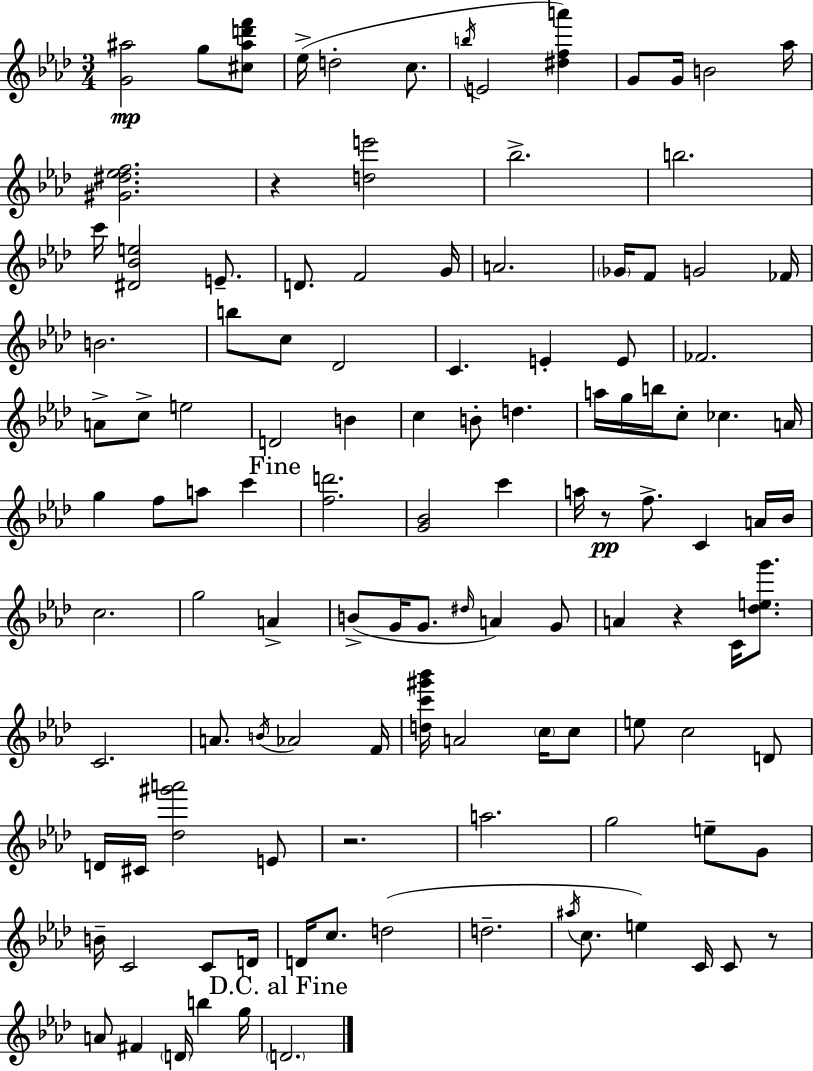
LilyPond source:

{
  \clef treble
  \numericTimeSignature
  \time 3/4
  \key aes \major
  <g' ais''>2\mp g''8 <cis'' ais'' d''' f'''>8 | ees''16->( d''2-. c''8. | \acciaccatura { b''16 } e'2 <dis'' f'' a'''>4) | g'8 g'16 b'2 aes''16 | \break <gis' dis'' ees'' f''>2. | r4 <d'' e'''>2 | bes''2.-> | b''2. | \break c'''16 <dis' bes' e''>2 e'8.-- | d'8. f'2 g'16 | a'2. | \parenthesize ges'16 f'8 g'2 fes'16 | \break b'2. | b''8 c''8 des'2 | c'4. e'4-. e'8 | fes'2. | \break a'8-> c''8-> e''2 | d'2 b'4 | c''4 b'8-. d''4. | a''16 g''16 b''16 c''8-. ces''4. a'16 | \break g''4 f''8 a''8 c'''4 | \once \override Score.RehearsalMark.break-visibility = #begin-of-line-invisible \once \override Score.RehearsalMark.self-alignment-X = #RIGHT \mark "Fine" <f'' d'''>2. | <g' bes'>2 c'''4 | a''16 r8\pp f''8.-> c'4 a'16 bes'16 | \break c''2. | g''2 a'4-> | b'8->( g'16 g'8. \grace { dis''16 } a'4) g'8 | a'4 r4 c'16 <des'' e'' g'''>8. | \break c'2. | a'8. \acciaccatura { b'16 } aes'2 f'16 | <d'' c''' gis''' bes'''>16 a'2 \parenthesize c''16 c''8 | e''8 c''2 d'8 | \break d'16 cis'16 <des'' gis''' a'''>2 e'8 | r2. | a''2. | g''2 e''8-- g'8 | \break b'16-- c'2 c'8 d'16 | d'16 c''8. d''2( | d''2.-- | \acciaccatura { ais''16 } c''8. e''4) c'16 c'8 r8 | \break a'8 fis'4 \parenthesize d'16 b''4 g''16 | \parenthesize d'2. | \once \override Score.RehearsalMark.break-visibility = #begin-of-line-invisible \once \override Score.RehearsalMark.self-alignment-X = #RIGHT \mark "D.C. al Fine" \bar "|."
}